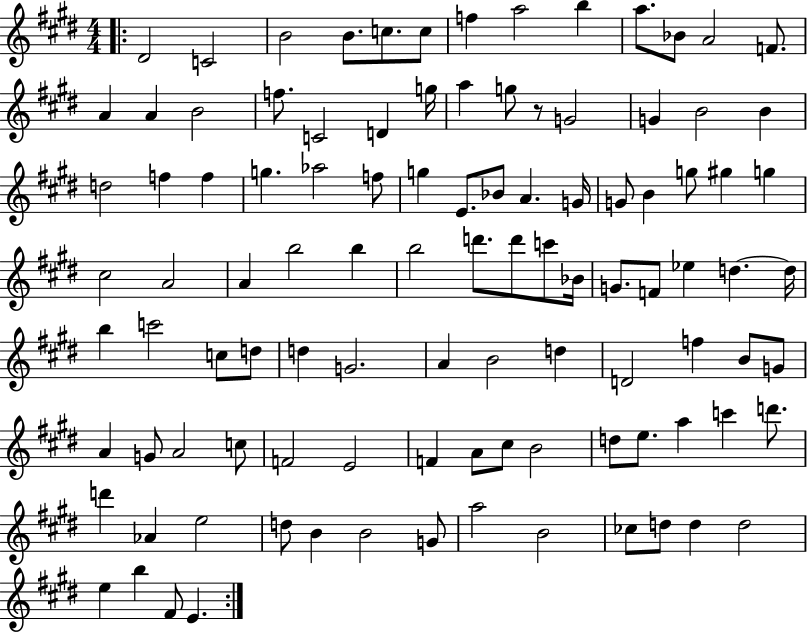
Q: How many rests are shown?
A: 1